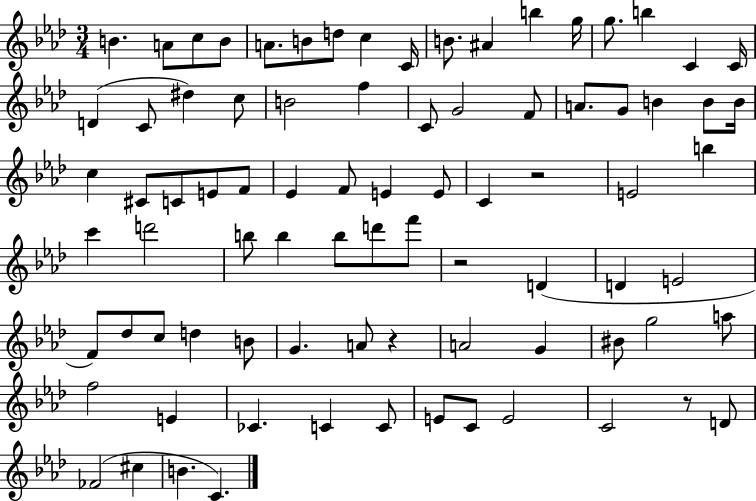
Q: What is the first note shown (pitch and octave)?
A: B4